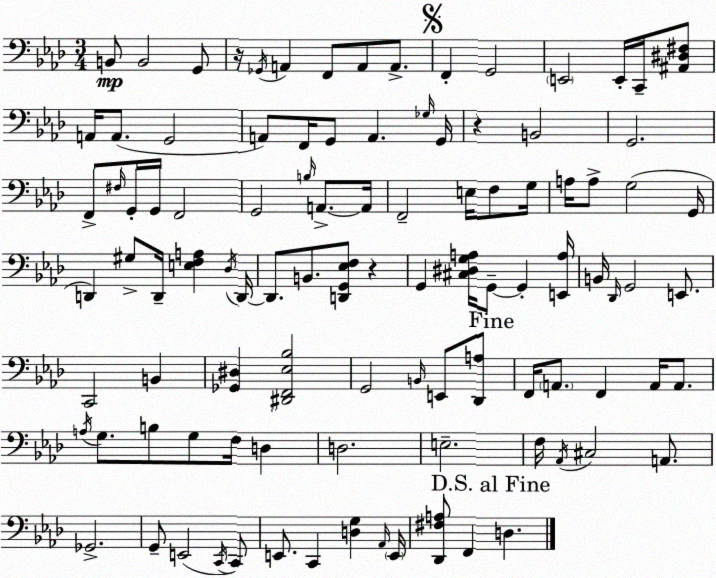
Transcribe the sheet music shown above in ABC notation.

X:1
T:
M:3/4
L:1/8
K:Fm clef=bass
!mp!=B,, =B,,4 G,, | z/2 {/_G,,/2} =A,,2 F,, =A,, !accent!=A,,3/2 !segno!| .F,,2 G,,4 | =E,,4 .=E,,/2 !tenuto!C,,/2 [^A,,^D,^F,] |
=A,,/2 (=A,,3/2 G,,4 | =A,,) F,,/2 G,, =A,,3 {_G,/2} =G,,/2 | z2 =B,,4 | G,,6 |
!accent!F,, {^F,/2} .G,,/2 G,,/2 =F,,4 | G,,4 {=B,/2} !accent!=A,,3/2- =A,,/2 | !tenuto!F,,4 =E,/2 F, G,/2 | =A,/2 !accent!=A, (G,4 G,,/2 |
=D,,2) !accent!^G, !tenuto!=D,,/2 [=E,F,=A,]2 {/_D,/2} =D,,/2- | =D,,3/2 =B,,3/2 [=D,,G,,E,F,] z2 | G,,2 [^C,^D,G,=A,]/2 !tenuto!G,,- .G,,2 [=E,,=A,]/2 | =B,,/2 {D,,/2} G,,4 =E,,3/2 |
C,,4 =B,,2 | [_G,,^D,]2 [^D,,F,,E,B,]4 | G,,4 {=B,,/2} =E,, [D,,=A,] "^Fine"| F,,/2 =A,,3/2 F,,2 =A,,/2 =A,,3/2 |
{/=A,/2} G,3/2 =B, G, F,/2 =D,2 | =D,6 | !tenuto!=E,6 | F,/2 {/A,,/2} ^C,4 =A,,3/2 |
!accent!_G,,6 | !tenuto!G,, (=E,,4 {/C,,/2} C,,) | =E,,3/2 C,,2 [=D,G,]2 {A,,/2} =E,,/2 | [D,,^F,=A,] =F,,2 =D,3 "^D.S. al Fine"|]